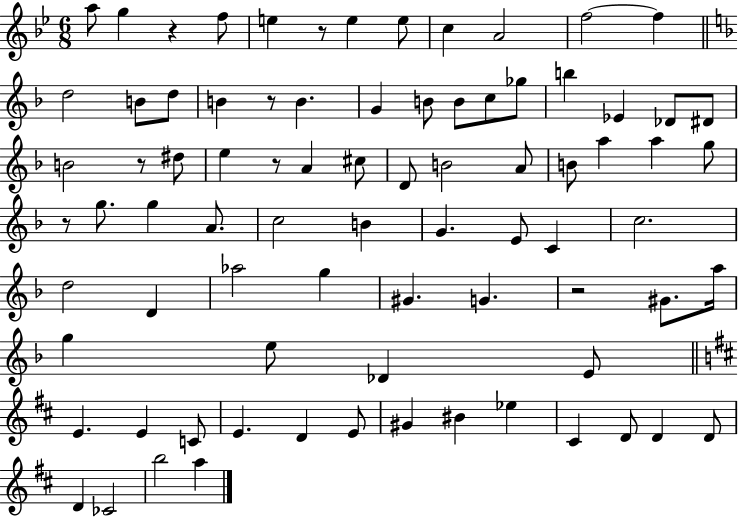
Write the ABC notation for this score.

X:1
T:
M:6/8
L:1/8
K:Bb
a g2 z2 f | =e2 z =e2 =e | c2 A4 | f4- f2 ||
K:F
d4 =B d | =B2 z =B3 | G2 =B =B c _g | =b2 _E2 _D ^D |
=B4 z ^d | e2 z A2 ^c | D =B4 A | =B a2 a2 g |
z g3/2 g2 A3/2 | c4 =B2 | G3 E C2 | c6 |
d4 D2 | _a4 g2 | ^G3 =G3 | z4 ^G3/2 a/2 |
g2 e _D2 E ||
K:Bm
E3 E2 =C | E3 D2 E | ^G2 ^B2 _e2 | C2 D D2 D |
D2 _C4 | b4 a2 |]